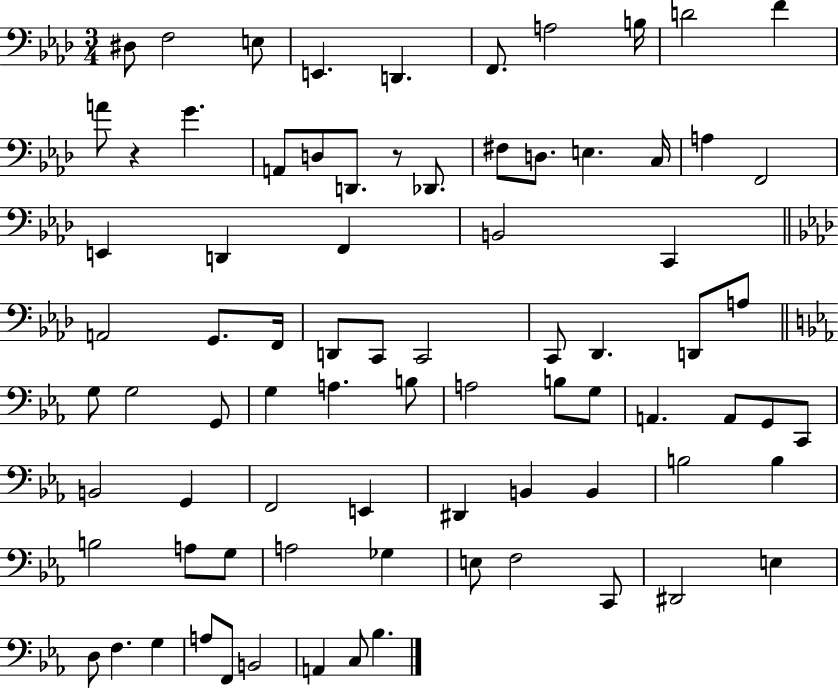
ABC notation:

X:1
T:
M:3/4
L:1/8
K:Ab clef=bass
^D, F,4 =E, | =E,,3 =D,,3 | F,,3/2 =A,4 =B,/2 | =D4 F2 |
=A z2 G3 | =A,, =D, =D,,3/2 z _D,,3/2 | ^F, =D,3/2 =E,3 C,/2 | =A,2 F,,4 |
=E,,2 =D,,2 F,,2 | =B,,4 C,,2 ||
K:Fm clef=bass
=A,,4 G,,3/2 F,,/2 | =D,, C,, C,,4 | C,, D,,3 =D,, =A, ||
K:Eb clef=bass
G, G,4 G,, | G,2 =A,3 =B, | =A,4 =B, G, | =A,,3 =A,, G,, C,, |
=B,,4 G,,2 | F,,4 =E,,2 | ^D,,2 =B,,2 =B,,2 | =B,4 =B,2 |
=B,4 =A, G, | =A,4 _G,2 | =E, F,4 C,, | ^D,,4 =E,2 |
D, F,3 G,2 | =A, F,, =B,,4 | =A,,2 C, B,3 |]